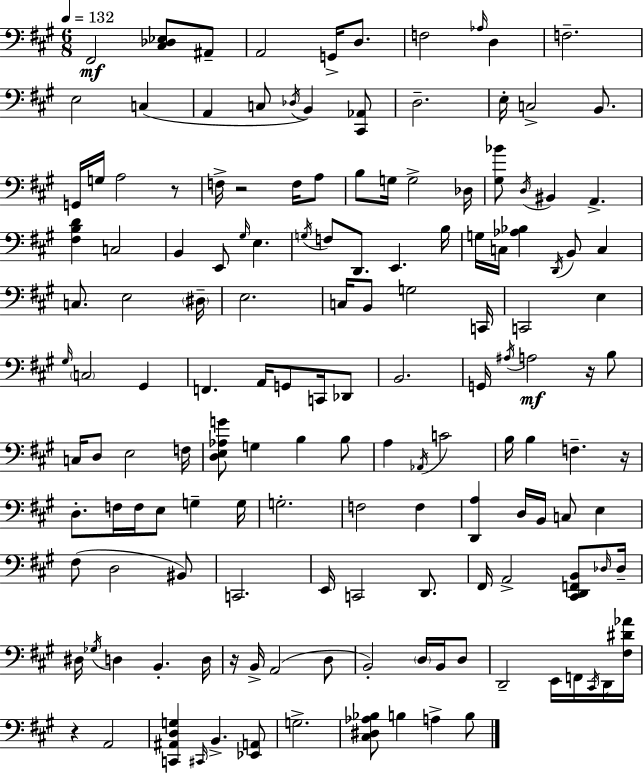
F#2/h [C#3,Db3,Eb3]/e A#2/e A2/h G2/s D3/e. F3/h {Ab3/s} D3/q F3/h. E3/h C3/q A2/q C3/e {Db3/s} B2/q [C#2,Ab2]/e D3/h. E3/s C3/h B2/e. G2/s G3/s A3/h R/e F3/s R/h F3/s A3/e B3/e G3/s G3/h Db3/s [G#3,Bb4]/e {D3/s} B#2/q A2/q. [F#3,B3,D4]/q C3/h B2/q E2/e {G#3/s} E3/q. {G3/s} F3/e D2/e. E2/q. B3/s G3/s C3/s [Ab3,Bb3]/q {D2/s} B2/e C3/q C3/e. E3/h D#3/s E3/h. C3/s B2/e G3/h C2/s C2/h E3/q {G#3/s} C3/h G#2/q F2/q. A2/s G2/e C2/s Db2/e B2/h. G2/s {A#3/s} A3/h R/s B3/e C3/s D3/e E3/h F3/s [D3,E3,Ab3,G4]/e G3/q B3/q B3/e A3/q {Ab2/s} C4/h B3/s B3/q F3/q. R/s D3/e. F3/s F3/s E3/e G3/q G3/s G3/h. F3/h F3/q [D2,A3]/q D3/s B2/s C3/e E3/q F#3/e D3/h B#2/e C2/h. E2/s C2/h D2/e. F#2/s A2/h [C#2,D2,F2,B2]/e {Db3/s} Db3/s D#3/s {Gb3/s} D3/q B2/q. D3/s R/s B2/s A2/h D3/e B2/h D3/s B2/s D3/e D2/h E2/s F2/s {C#2/s} D2/s [F#3,D#4,Ab4]/s R/q A2/h [C2,A#2,D3,G3]/q {C#2/s} B2/q. [Eb2,A2]/e G3/h. [C#3,D#3,Ab3,Bb3]/e B3/q A3/q B3/e